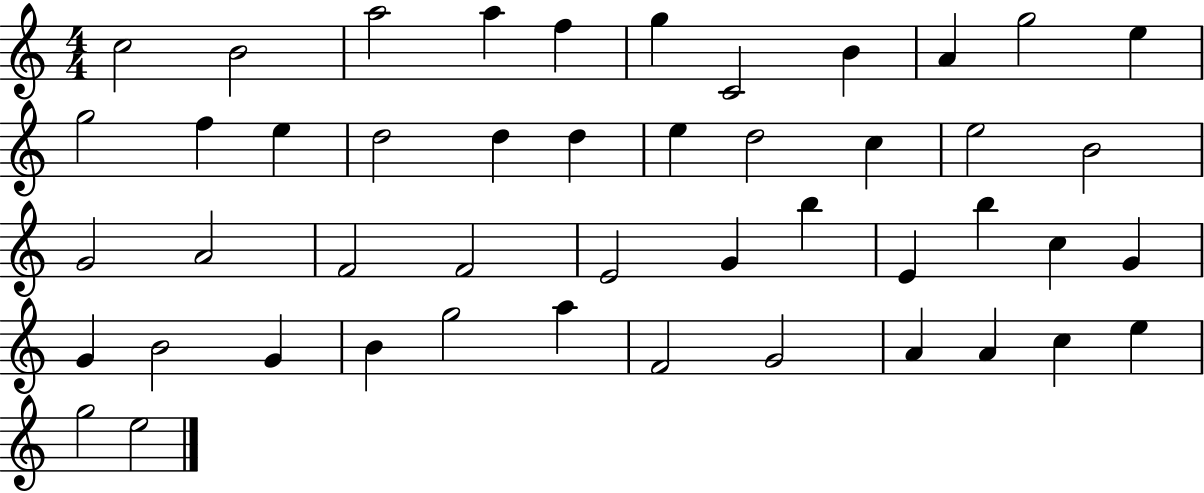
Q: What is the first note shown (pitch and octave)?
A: C5